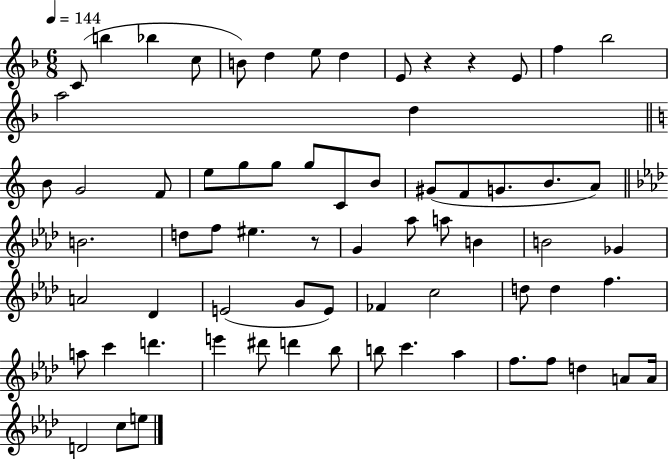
{
  \clef treble
  \numericTimeSignature
  \time 6/8
  \key f \major
  \tempo 4 = 144
  c'8( b''4 bes''4 c''8 | b'8) d''4 e''8 d''4 | e'8 r4 r4 e'8 | f''4 bes''2 | \break a''2 d''4 | \bar "||" \break \key c \major b'8 g'2 f'8 | e''8 g''8 g''8 g''8 c'8 b'8 | gis'8( f'8 g'8. b'8. a'8) | \bar "||" \break \key f \minor b'2. | d''8 f''8 eis''4. r8 | g'4 aes''8 a''8 b'4 | b'2 ges'4 | \break a'2 des'4 | e'2( g'8 e'8) | fes'4 c''2 | d''8 d''4 f''4. | \break a''8 c'''4 d'''4. | e'''4 dis'''8 d'''4 bes''8 | b''8 c'''4. aes''4 | f''8. f''8 d''4 a'8 a'16 | \break d'2 c''8 e''8 | \bar "|."
}